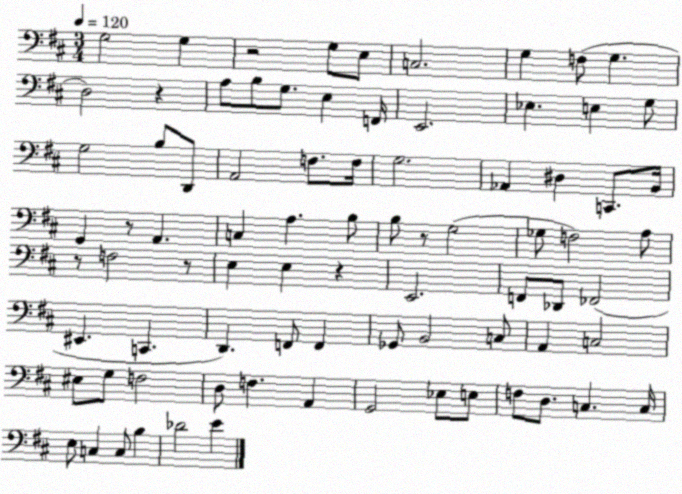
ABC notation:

X:1
T:
M:3/4
L:1/8
Q:1/4=120
K:D clef=bass
G,4 G,2 | z4 G, E, | =C,6 | G,2 (=F, G,3 |
D,4) z2 | A, B, G,3/2 E,2 =F,,/2 | E,,6 | _E,3 =E,2 G, |
G,4 B, D,, | A,,4 =F,3/2 =F,/2 | G,6 | _A,,2 ^D,2 =C,,3/2 B,,/2 |
G,,2 z A,,3 | =C,2 A,3 B, | B, z (G,4 | _G, =F,4) A, |
z =F,4 z | E,2 E,2 z2 | E,,6 | =F,, _D,, (_F,,4 |
^E,,3 =C,,3 | D,,3) =F,, =F,,2 | _G,, B,,4 =C, | A,,2 =C,4 |
^E, G, =F,4 | D, =F,3 A,,2 | G,,4 _E, =E, | =F, D,3/2 =C,3 =C,/2 |
E, =C,2 =C, B,2 | _D4 E2 |]